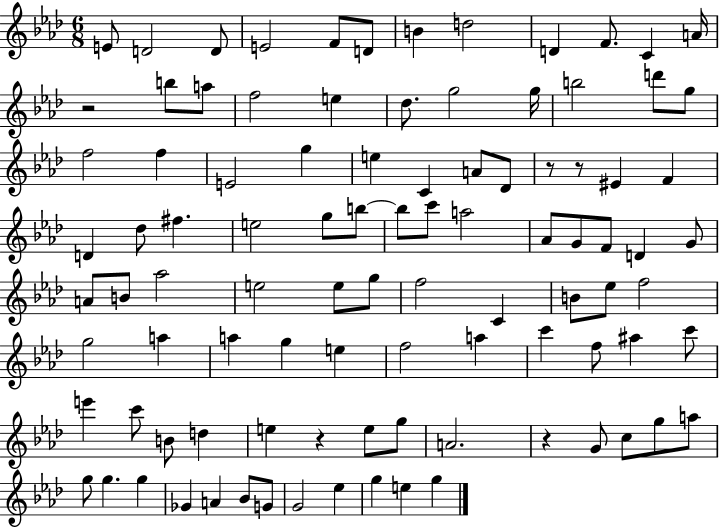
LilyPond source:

{
  \clef treble
  \numericTimeSignature
  \time 6/8
  \key aes \major
  e'8 d'2 d'8 | e'2 f'8 d'8 | b'4 d''2 | d'4 f'8. c'4 a'16 | \break r2 b''8 a''8 | f''2 e''4 | des''8. g''2 g''16 | b''2 d'''8 g''8 | \break f''2 f''4 | e'2 g''4 | e''4 c'4 a'8 des'8 | r8 r8 eis'4 f'4 | \break d'4 des''8 fis''4. | e''2 g''8 b''8~ | b''8 c'''8 a''2 | aes'8 g'8 f'8 d'4 g'8 | \break a'8 b'8 aes''2 | e''2 e''8 g''8 | f''2 c'4 | b'8 ees''8 f''2 | \break g''2 a''4 | a''4 g''4 e''4 | f''2 a''4 | c'''4 f''8 ais''4 c'''8 | \break e'''4 c'''8 b'8 d''4 | e''4 r4 e''8 g''8 | a'2. | r4 g'8 c''8 g''8 a''8 | \break g''8 g''4. g''4 | ges'4 a'4 bes'8 g'8 | g'2 ees''4 | g''4 e''4 g''4 | \break \bar "|."
}